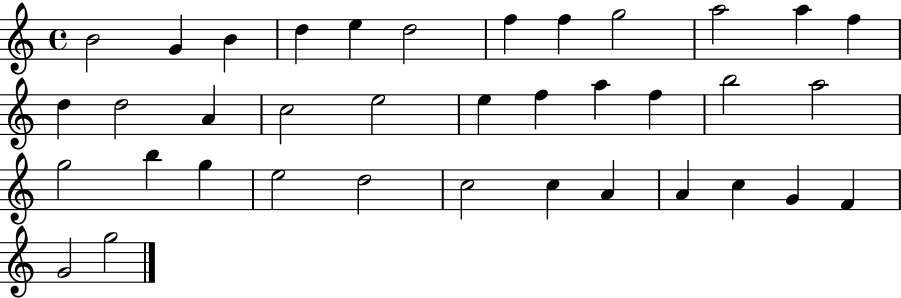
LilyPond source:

{
  \clef treble
  \time 4/4
  \defaultTimeSignature
  \key c \major
  b'2 g'4 b'4 | d''4 e''4 d''2 | f''4 f''4 g''2 | a''2 a''4 f''4 | \break d''4 d''2 a'4 | c''2 e''2 | e''4 f''4 a''4 f''4 | b''2 a''2 | \break g''2 b''4 g''4 | e''2 d''2 | c''2 c''4 a'4 | a'4 c''4 g'4 f'4 | \break g'2 g''2 | \bar "|."
}